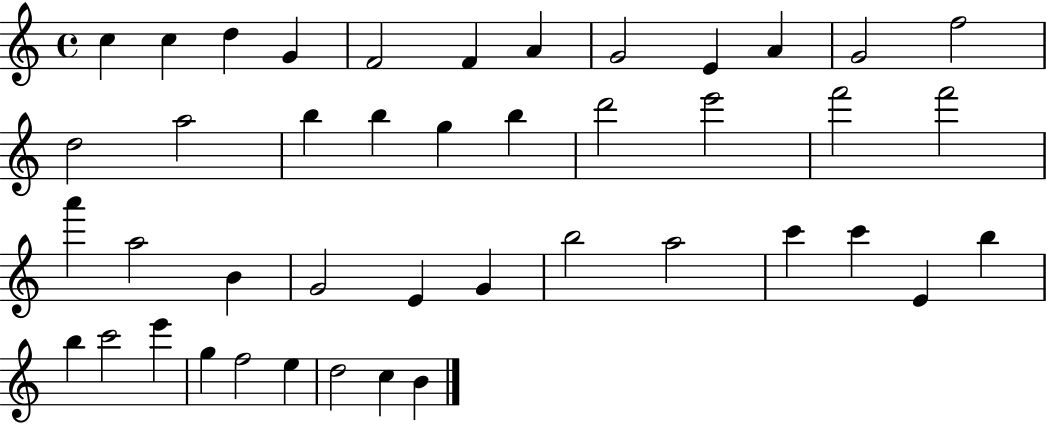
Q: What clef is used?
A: treble